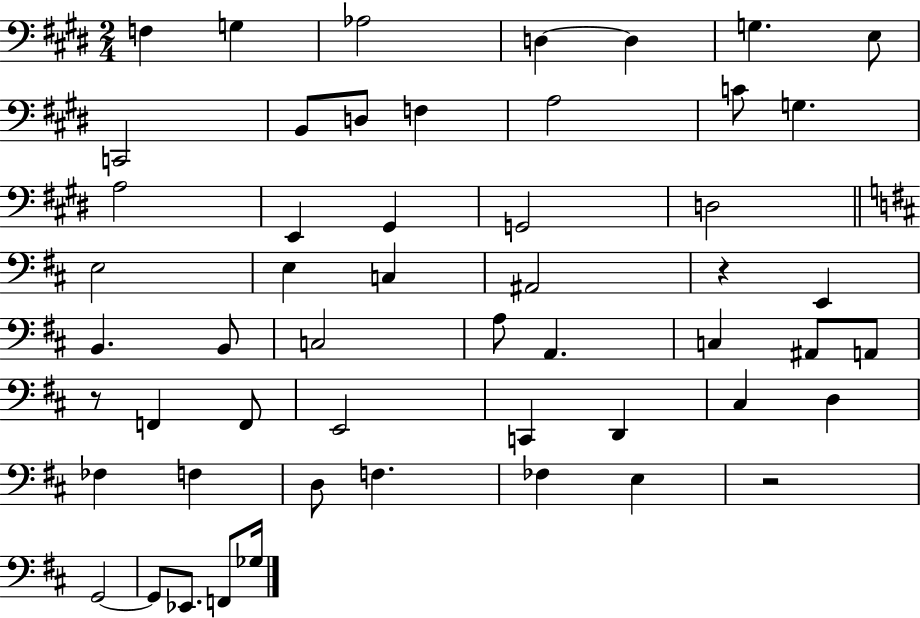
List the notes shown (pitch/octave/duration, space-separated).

F3/q G3/q Ab3/h D3/q D3/q G3/q. E3/e C2/h B2/e D3/e F3/q A3/h C4/e G3/q. A3/h E2/q G#2/q G2/h D3/h E3/h E3/q C3/q A#2/h R/q E2/q B2/q. B2/e C3/h A3/e A2/q. C3/q A#2/e A2/e R/e F2/q F2/e E2/h C2/q D2/q C#3/q D3/q Fb3/q F3/q D3/e F3/q. Fb3/q E3/q R/h G2/h G2/e Eb2/e. F2/e Gb3/s